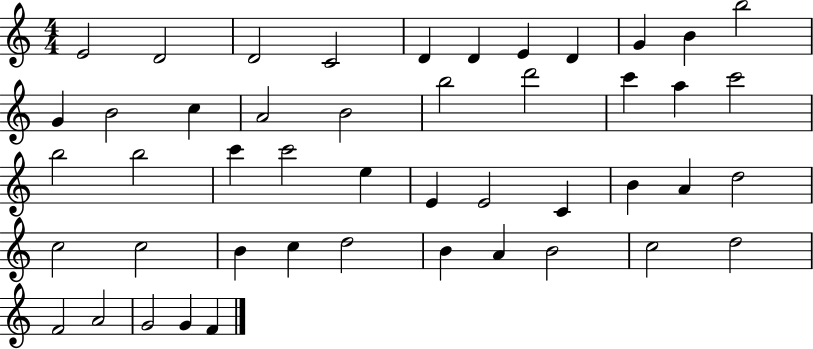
{
  \clef treble
  \numericTimeSignature
  \time 4/4
  \key c \major
  e'2 d'2 | d'2 c'2 | d'4 d'4 e'4 d'4 | g'4 b'4 b''2 | \break g'4 b'2 c''4 | a'2 b'2 | b''2 d'''2 | c'''4 a''4 c'''2 | \break b''2 b''2 | c'''4 c'''2 e''4 | e'4 e'2 c'4 | b'4 a'4 d''2 | \break c''2 c''2 | b'4 c''4 d''2 | b'4 a'4 b'2 | c''2 d''2 | \break f'2 a'2 | g'2 g'4 f'4 | \bar "|."
}